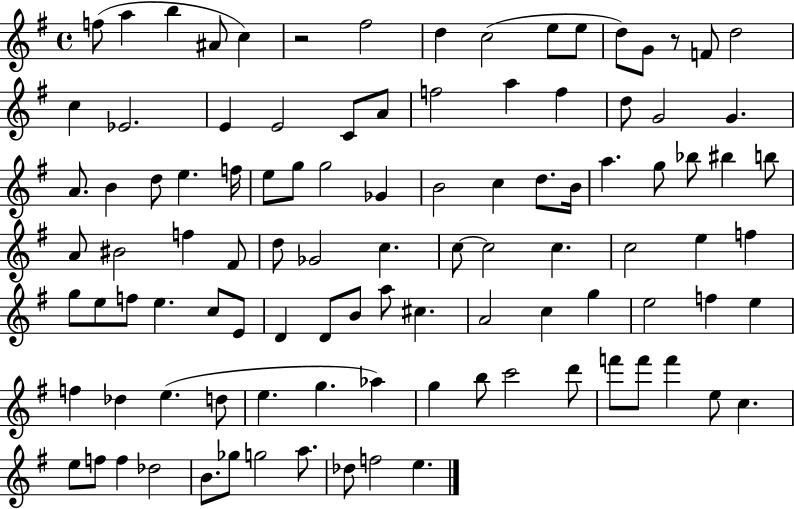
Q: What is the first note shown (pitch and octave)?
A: F5